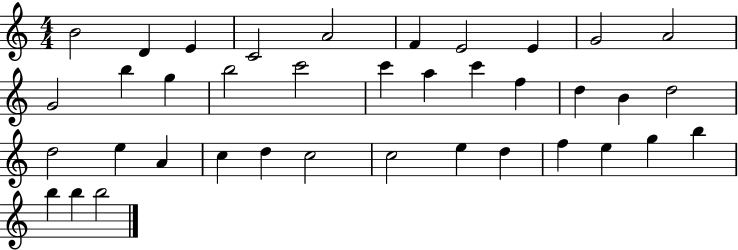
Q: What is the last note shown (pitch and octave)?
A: B5